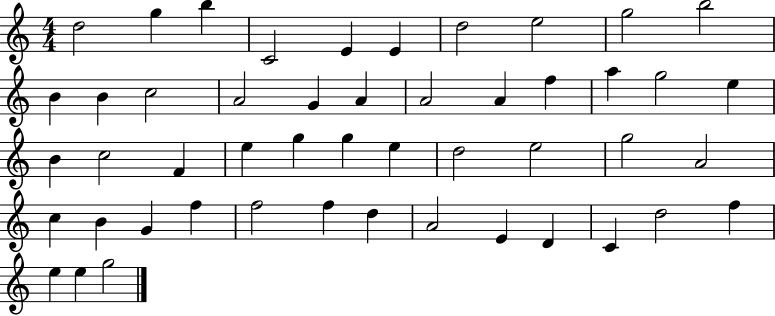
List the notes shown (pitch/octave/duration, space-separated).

D5/h G5/q B5/q C4/h E4/q E4/q D5/h E5/h G5/h B5/h B4/q B4/q C5/h A4/h G4/q A4/q A4/h A4/q F5/q A5/q G5/h E5/q B4/q C5/h F4/q E5/q G5/q G5/q E5/q D5/h E5/h G5/h A4/h C5/q B4/q G4/q F5/q F5/h F5/q D5/q A4/h E4/q D4/q C4/q D5/h F5/q E5/q E5/q G5/h